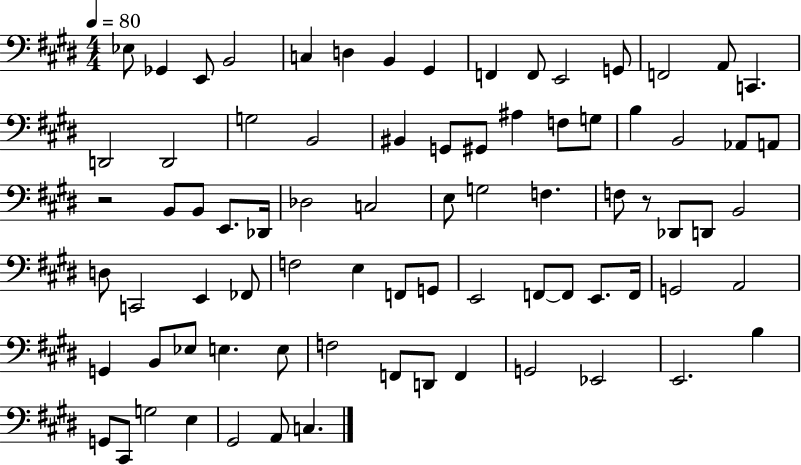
X:1
T:
M:4/4
L:1/8
Q:1/4=80
K:E clef=bass
_E, _G,,2 =E,, B,,4 | =C,2 =D,2 B,,2 G,,2 | =F,,2 =F,, E,,4 =G,, | =F,,4 A,, =C,,3 |
=D,,4 =D,,4 | =G,4 B,,4 | ^B,,2 =G,, ^G,, ^A,2 =F, =G, | B,2 B,,4 _A,, =A,, |
z4 B,, B,, E,,3/2 _D,,/2 | _D,4 =C,4 | E, =G,4 =F,3 | =F, z _D,, =D,, B,,4 |
=D, =C,,4 E,,2 _F,, | =F,4 E,2 =F,, =G,, | E,,4 =F,,- =F,, E,,3/2 =F,,/2 | =G,,4 A,,4 |
=G,,2 B,, _E, =E,3 =E, | =F,4 =F,, =D,, =F,,2 | =G,,4 _E,,4 | E,,6 B,2 |
=G,, C,, =G,4 E,2 | G,,4 A,, =C,3 |]